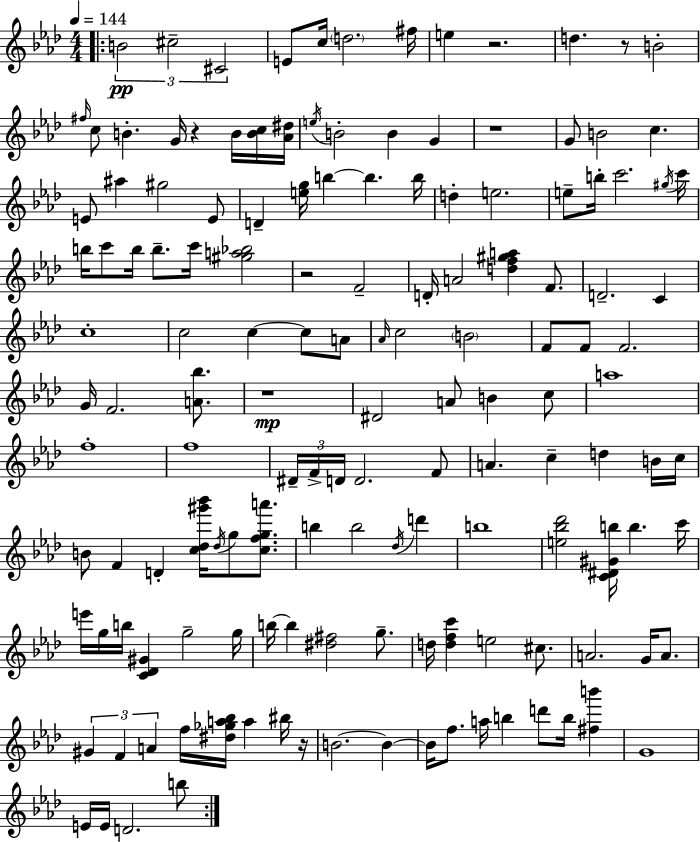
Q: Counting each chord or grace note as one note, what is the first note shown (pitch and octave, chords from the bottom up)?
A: B4